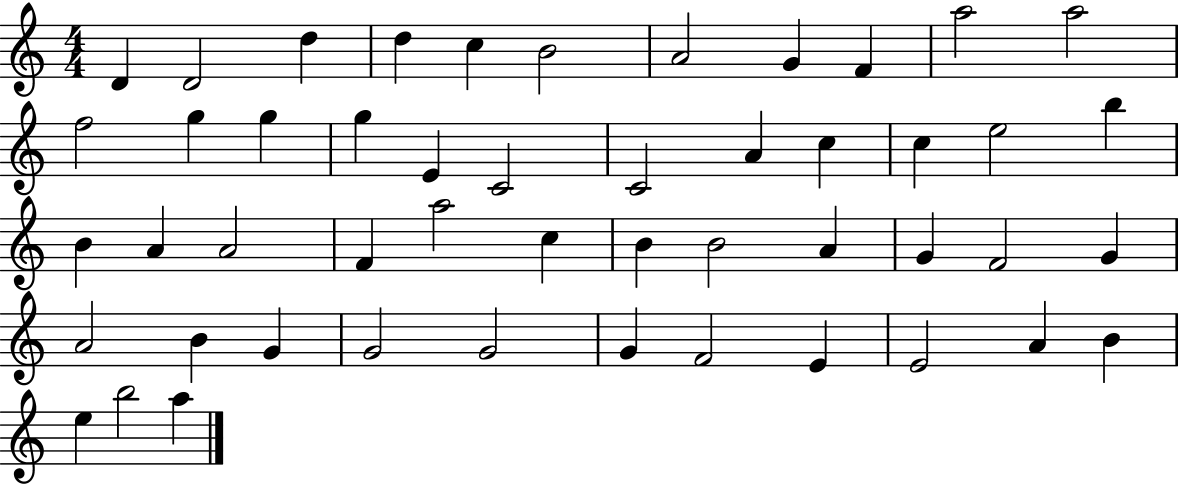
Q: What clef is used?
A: treble